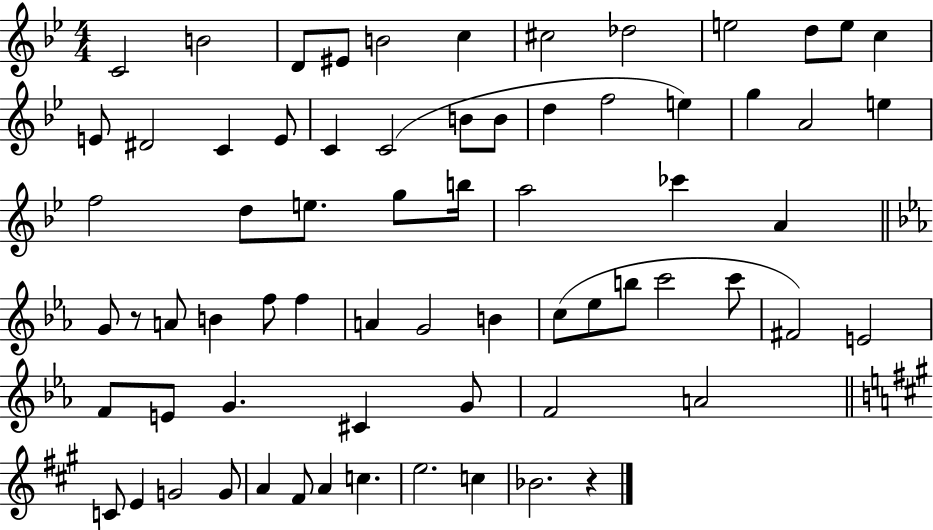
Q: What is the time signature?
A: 4/4